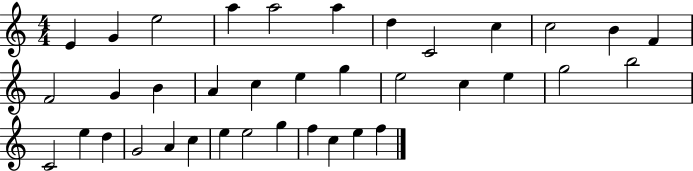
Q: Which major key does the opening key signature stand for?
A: C major